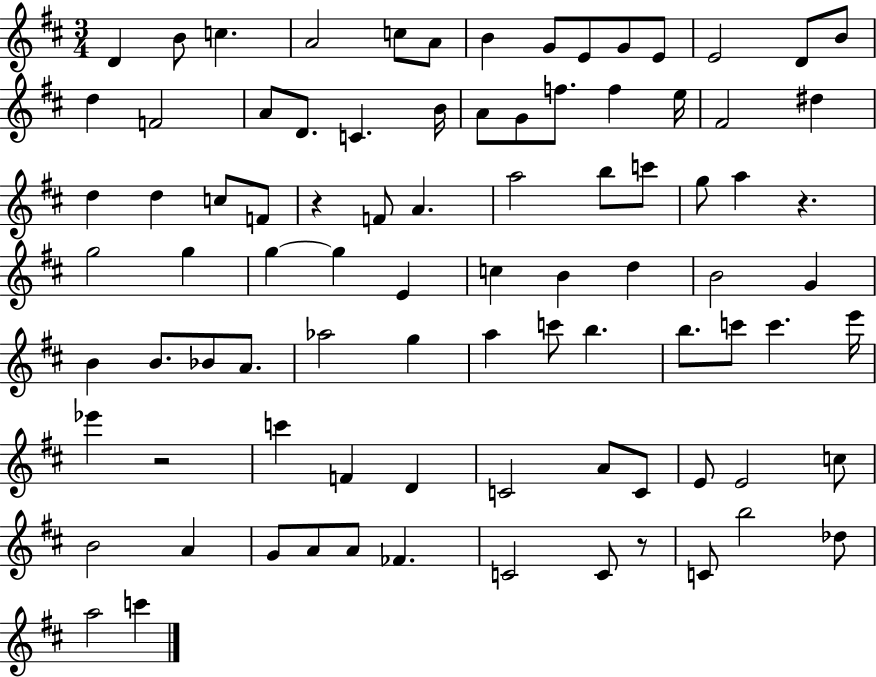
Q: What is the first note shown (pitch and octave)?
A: D4